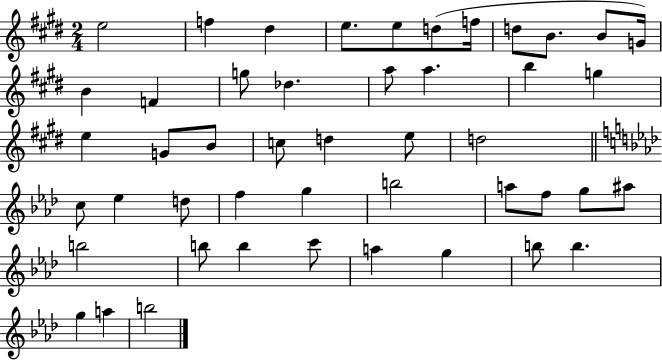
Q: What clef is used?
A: treble